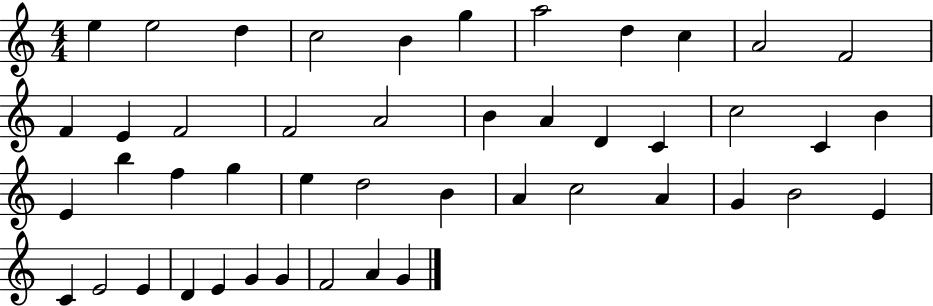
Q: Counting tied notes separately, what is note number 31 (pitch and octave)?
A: A4